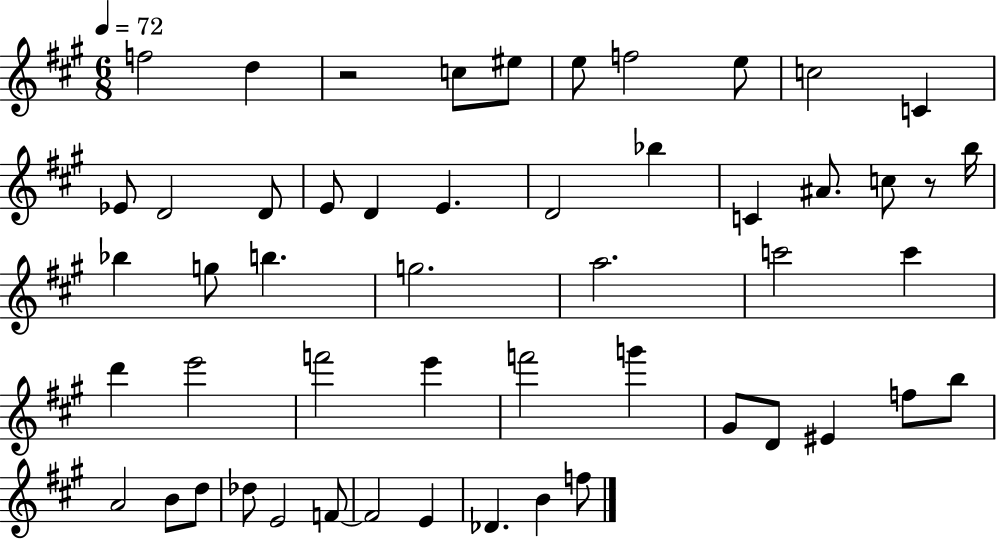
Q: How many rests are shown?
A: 2